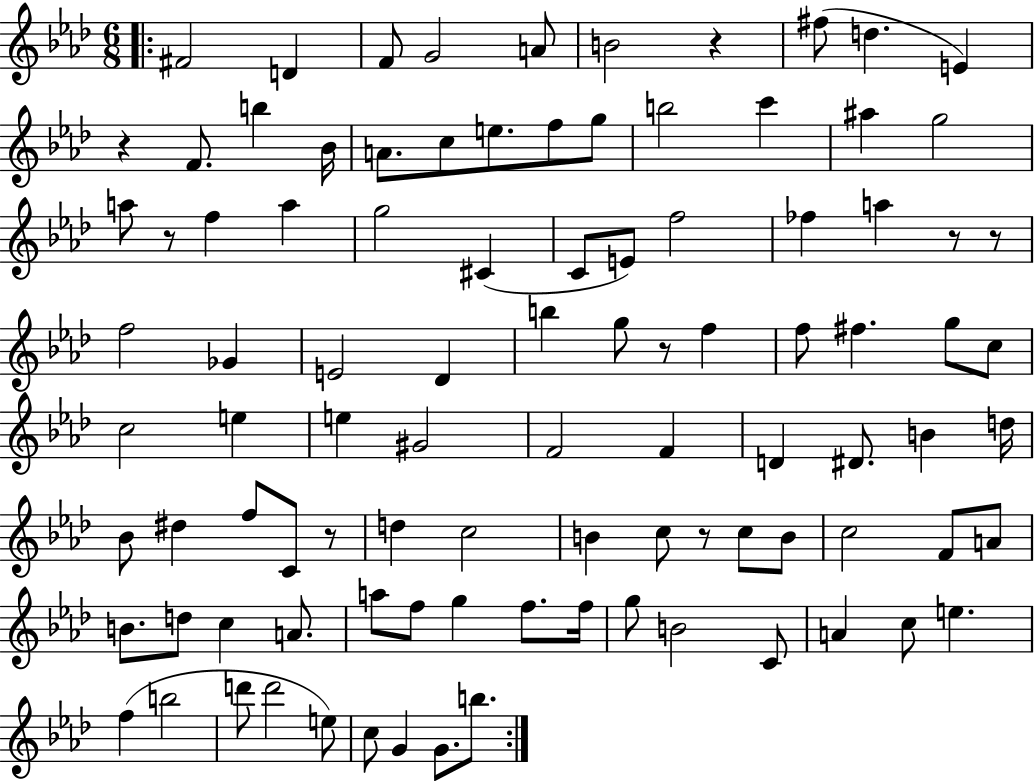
{
  \clef treble
  \numericTimeSignature
  \time 6/8
  \key aes \major
  \repeat volta 2 { \bar ".|:" fis'2 d'4 | f'8 g'2 a'8 | b'2 r4 | fis''8( d''4. e'4) | \break r4 f'8. b''4 bes'16 | a'8. c''8 e''8. f''8 g''8 | b''2 c'''4 | ais''4 g''2 | \break a''8 r8 f''4 a''4 | g''2 cis'4( | c'8 e'8) f''2 | fes''4 a''4 r8 r8 | \break f''2 ges'4 | e'2 des'4 | b''4 g''8 r8 f''4 | f''8 fis''4. g''8 c''8 | \break c''2 e''4 | e''4 gis'2 | f'2 f'4 | d'4 dis'8. b'4 d''16 | \break bes'8 dis''4 f''8 c'8 r8 | d''4 c''2 | b'4 c''8 r8 c''8 b'8 | c''2 f'8 a'8 | \break b'8. d''8 c''4 a'8. | a''8 f''8 g''4 f''8. f''16 | g''8 b'2 c'8 | a'4 c''8 e''4. | \break f''4( b''2 | d'''8 d'''2 e''8) | c''8 g'4 g'8. b''8. | }
}